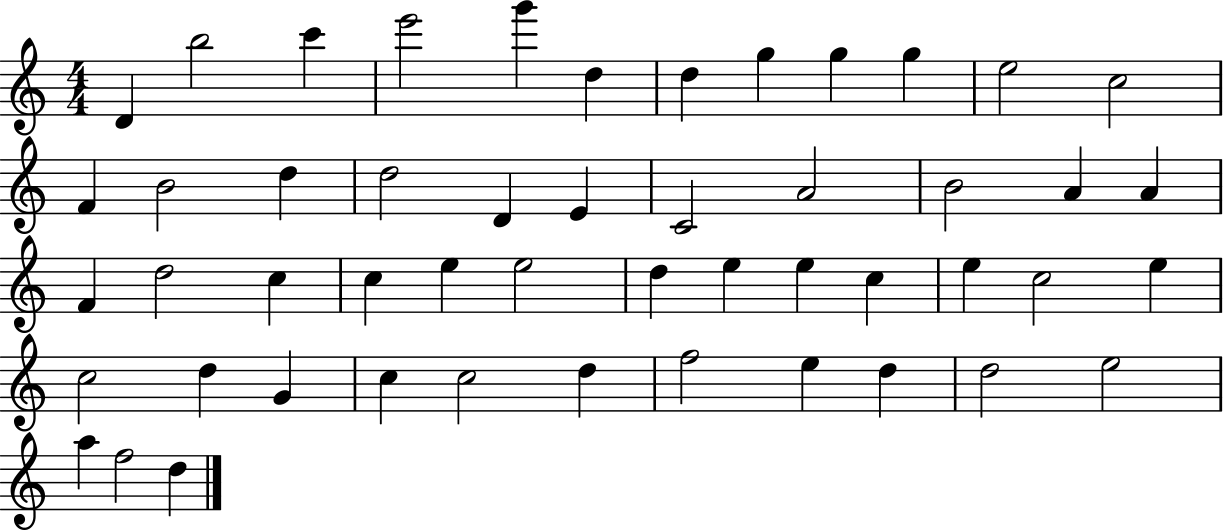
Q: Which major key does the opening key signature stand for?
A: C major